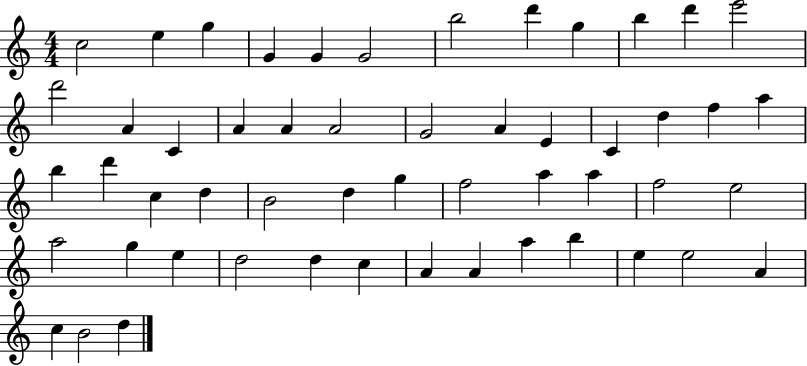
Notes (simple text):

C5/h E5/q G5/q G4/q G4/q G4/h B5/h D6/q G5/q B5/q D6/q E6/h D6/h A4/q C4/q A4/q A4/q A4/h G4/h A4/q E4/q C4/q D5/q F5/q A5/q B5/q D6/q C5/q D5/q B4/h D5/q G5/q F5/h A5/q A5/q F5/h E5/h A5/h G5/q E5/q D5/h D5/q C5/q A4/q A4/q A5/q B5/q E5/q E5/h A4/q C5/q B4/h D5/q